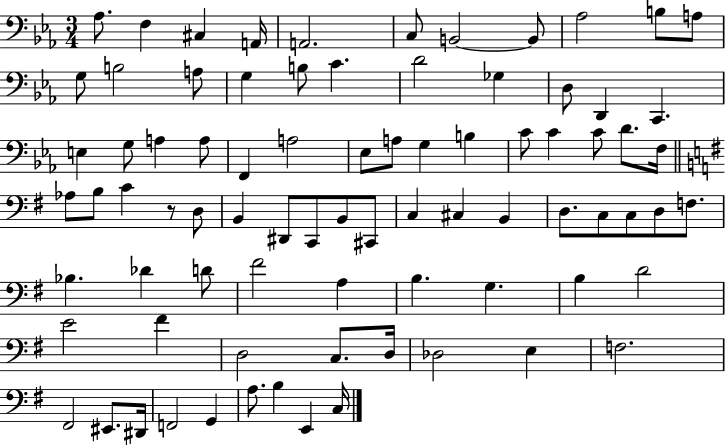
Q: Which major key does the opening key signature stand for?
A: Eb major